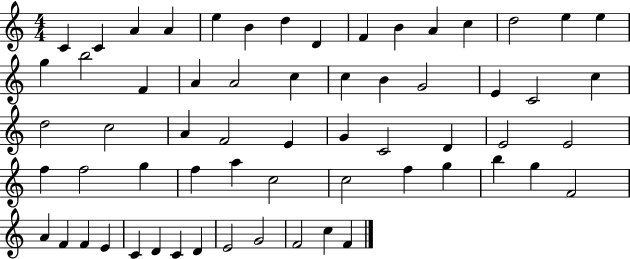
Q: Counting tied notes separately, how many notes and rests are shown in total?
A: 62